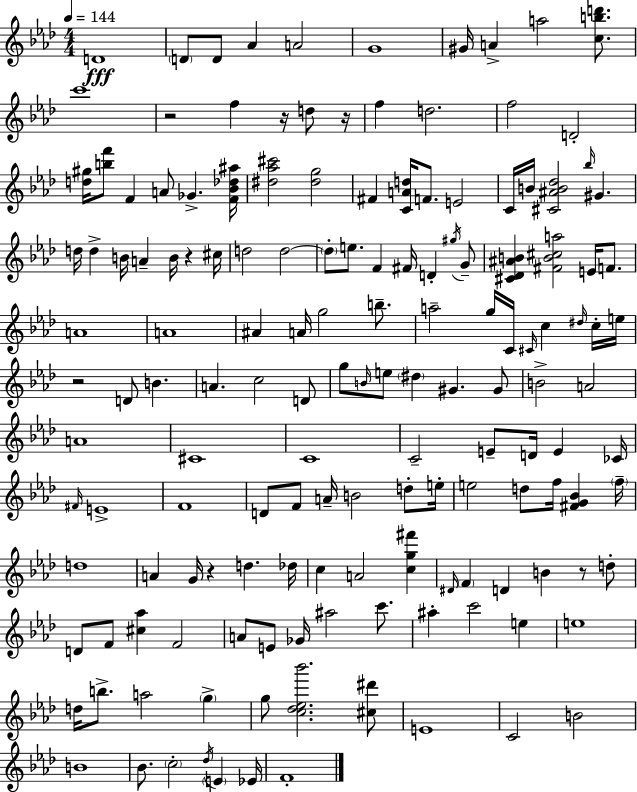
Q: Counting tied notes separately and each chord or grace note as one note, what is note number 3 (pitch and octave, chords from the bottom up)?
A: D4